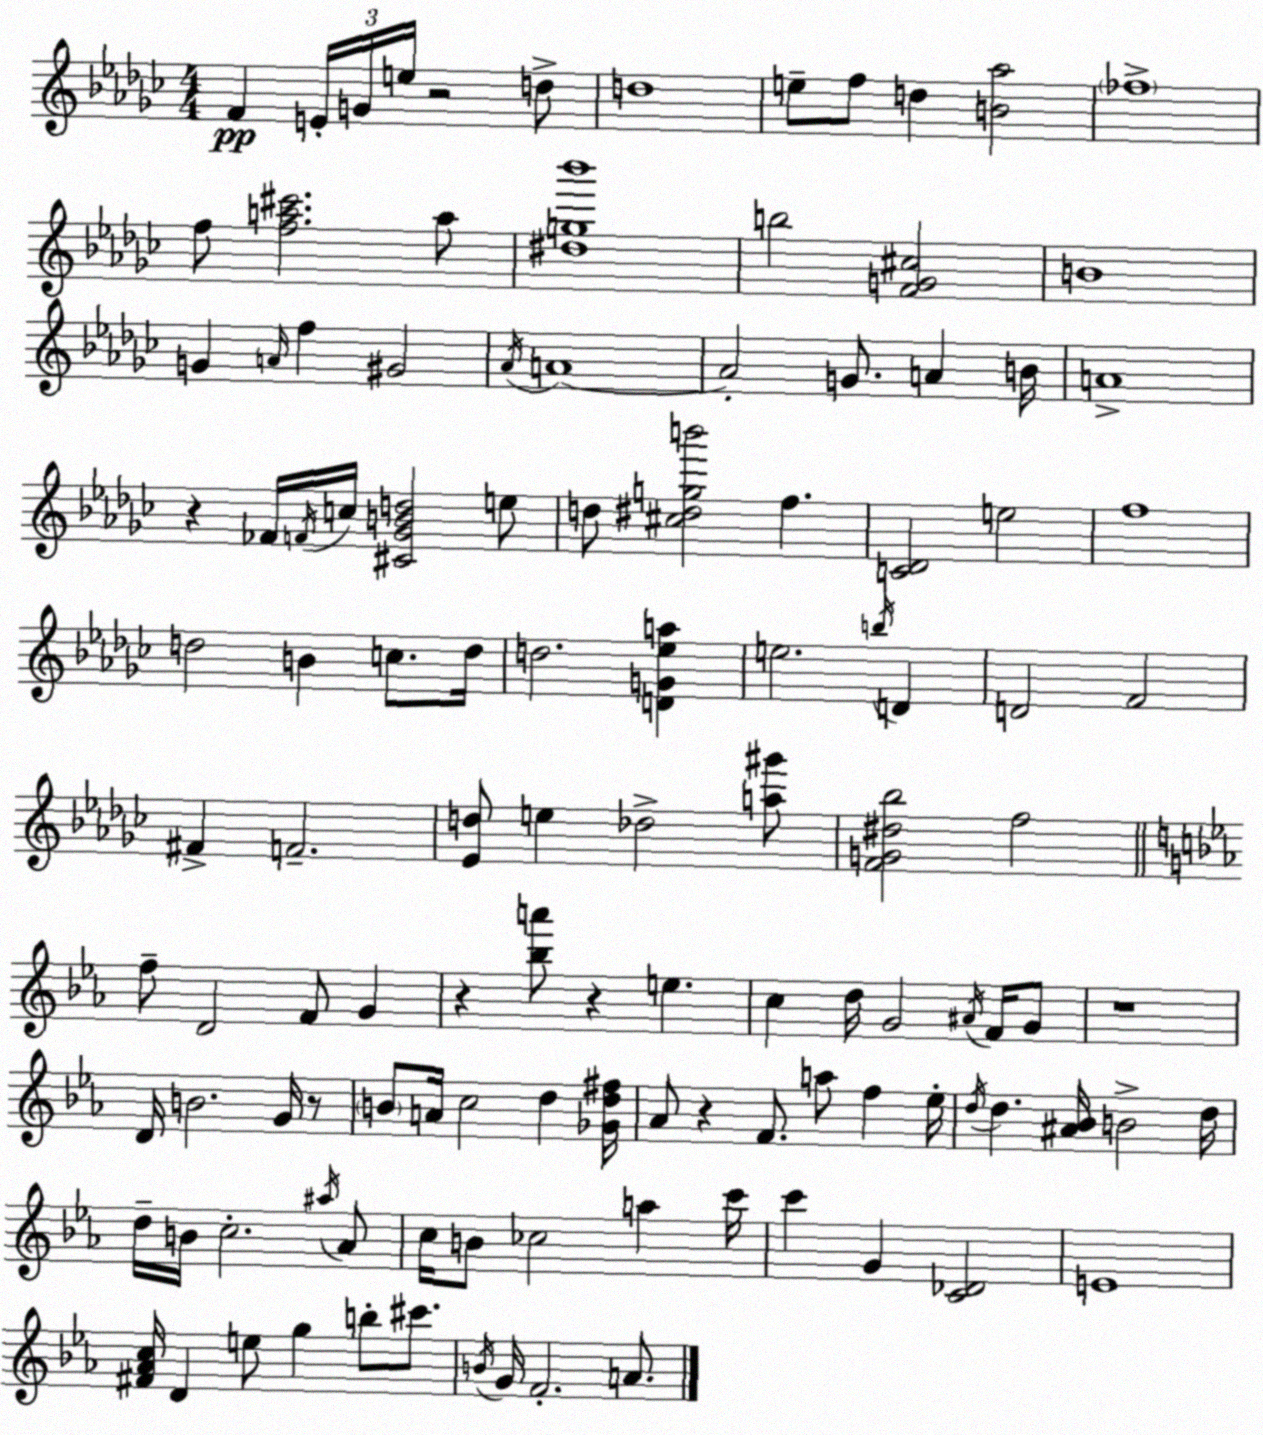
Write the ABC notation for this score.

X:1
T:
M:4/4
L:1/8
K:Ebm
!pp!F2 (3.=E/2 =G/2 =e/2 z4 !accent!=d | =d8 | !tenuto!=e f =d2 [=Ba]4 | !accent!_f8 |
f [f=a^c']6 =a | [^d=gb']8 | =b4 [F=G^c]4 | =B8 |
=G2 {=A/2} f2 ^G4 | {/A/2} =A8- | .=A4 =G3/2 =A2 =B/2 | !accent!=A8 |
z2 _F/2 {/=F/2} =c/2 [^CG=B=d]4 =e | =d [^c^d=g=b']4 f3 | [=CD]4 =e4 | f8 |
=d4 =B2 =c3/2 =d/2 | =d6 [=D=Ge=a]2 | =e6 {/=b/2} =D2 | =D4 F4 |
!accent!^F2 !tenuto!=F6 | [E=d] =e2 !accent!_d4 [=a^g'] | [F=G^db]4 f4 ||
K:Eb
!tenuto!f D4 F G2 | z2 [b=a'] z2 =e3 | c2 d/2 G4 {/^A/2} F/2 G | z8 |
D/2 =B6 G/2 z | =B =A/2 c4 d2 [_Gd^f]/2 | A z2 F3/2 =a f2 .e/2 | {/d/2} d3 [^AB]/2 !accent!=B4 d/2 |
!tenuto!d/2 =B/2 .c6 {/^a/2} _A | c/2 =B _c4 =a2 =c'/2 | c'2 G2 [C_D]4 | =E8 |
[^FAc]/2 D2 =e g2 .=b ^c'3/2 | {/=B/2} G/2 .F6 =A3/2 |]